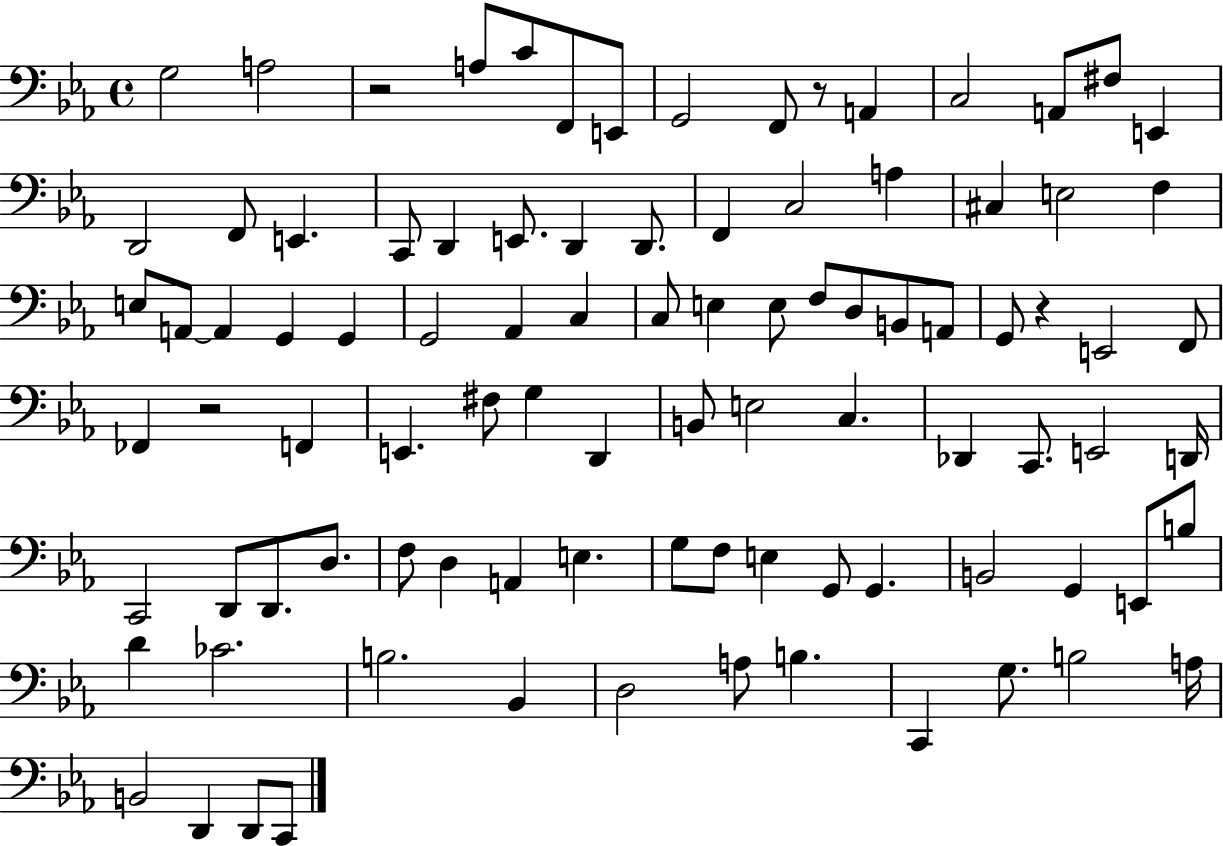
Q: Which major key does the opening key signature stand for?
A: Eb major